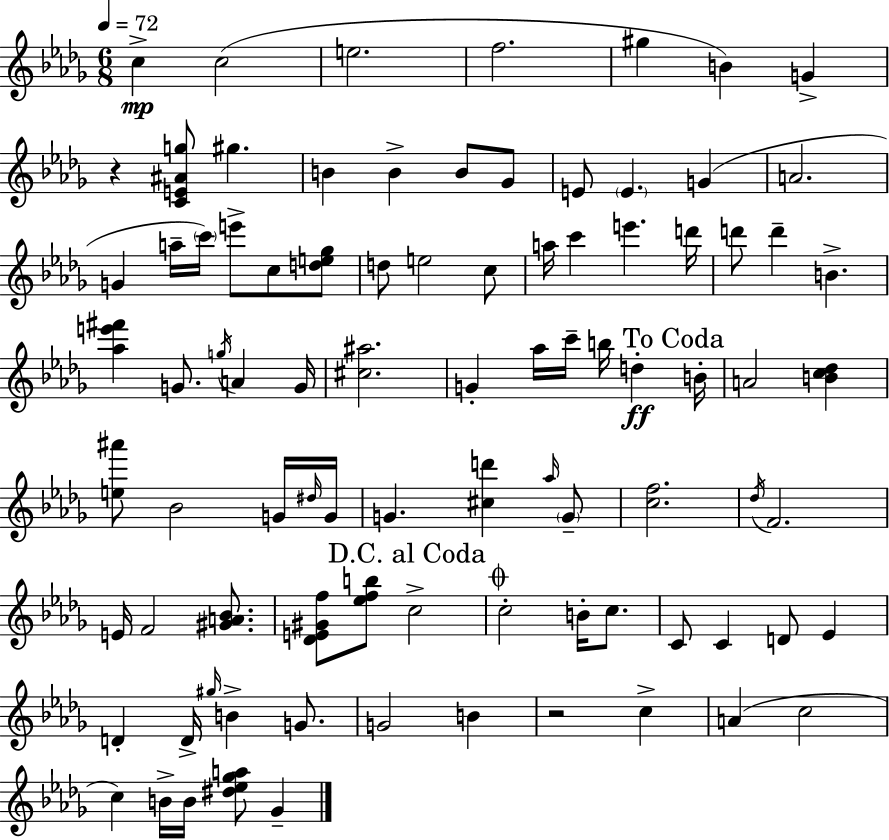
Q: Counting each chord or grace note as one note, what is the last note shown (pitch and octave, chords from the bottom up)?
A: Gb4